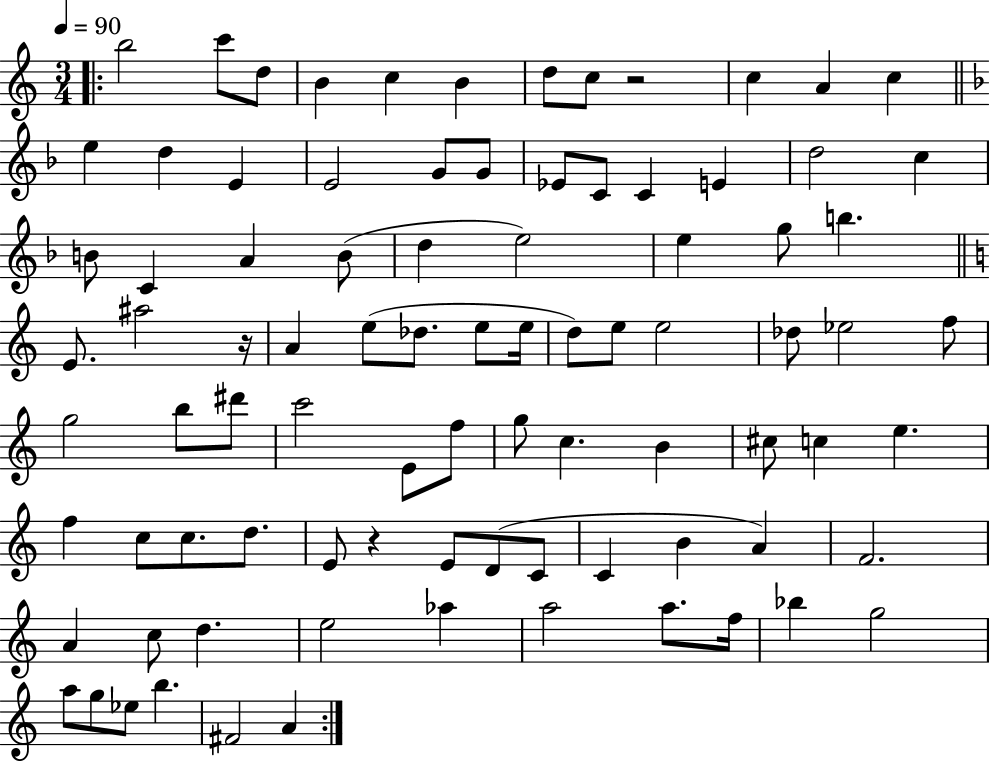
X:1
T:
M:3/4
L:1/8
Q:1/4=90
K:C
|: b4 c' d | B2 c2 B2 | d c z4 | c2 A2 c2 ||
K:Dm
e2 d2 E2 | E4 G G | _E C C2 =E2 | d4 c2 |
=B C2 A2 (=B | d2 e4) | e2 g =b3 ||
K:Am
E3/2 ^a4 z/2 | A2 (e _d3/2 e e/2 | d) e e4 | _d _e4 f |
g4 b ^d' | c'4 E f | g c3 B2 | ^c =c2 e3 |
f2 c c3/2 d3/2 | E z2 E (D C | C2 B2 A2) | F6 |
A2 c d3 | e4 _a2 | a4 a3/2 f/2 | _b2 g4 |
a g _e b3 | ^F4 A2 :|